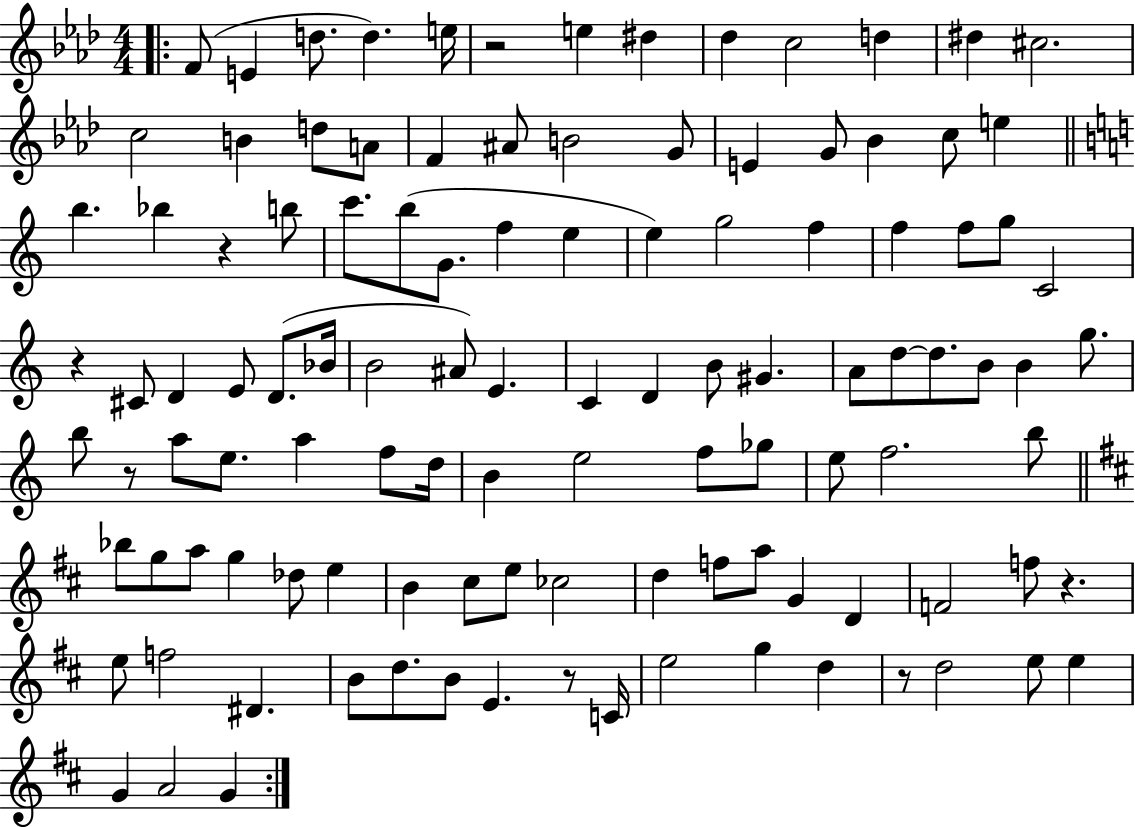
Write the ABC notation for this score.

X:1
T:
M:4/4
L:1/8
K:Ab
|: (F =E2 =d3/2 =d3) =e/2 | z4 =e2 ^d2 | d2 c4 =d2 | ^d2 ^c6 |
c4 =B2 =d =A | F2 ^A =B4 G | =E2 G B2 c =e2 ||
K:C
b3 _b2 z2 =b | c'3/2 (b G3/2 f2 e2 | e2) g4 f2 | f2 f g C4 |
z2 ^C D2 E (D3/2 _B/2 | B4 ^A) E3 | C2 D2 B ^G3 | A d- d3/2 B B2 g3/2 |
b z a e3/2 a2 f d/2 | B2 e4 f _g | e f6 b ||
K:Bm
_b g a g2 _d e2 | B2 c e _c4 | d2 =f a G2 D2 | =F4 =f z3 |
e =f4 ^D3 | B d3/2 B E3 z =C/2 | e4 g2 d2 | z d4 e e2 |
G2 A4 G2 :|